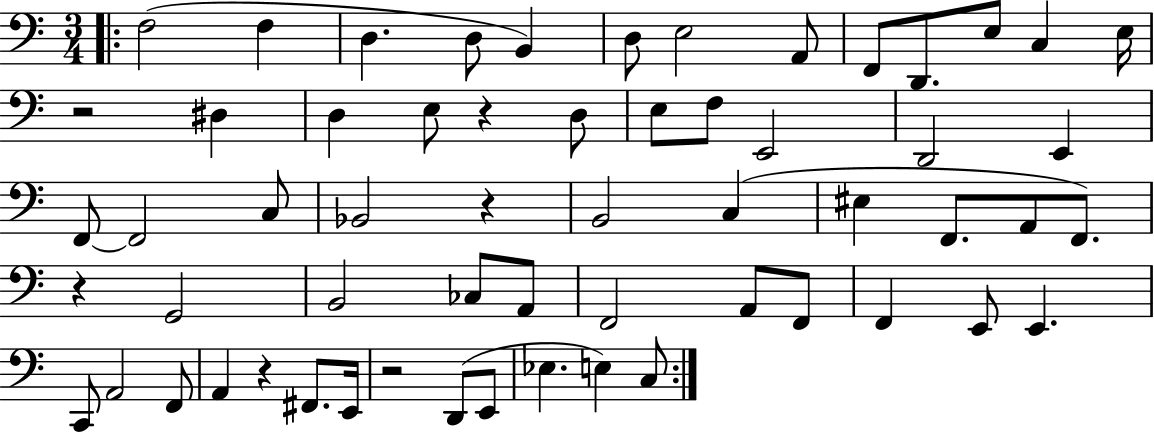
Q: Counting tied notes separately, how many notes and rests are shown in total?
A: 59